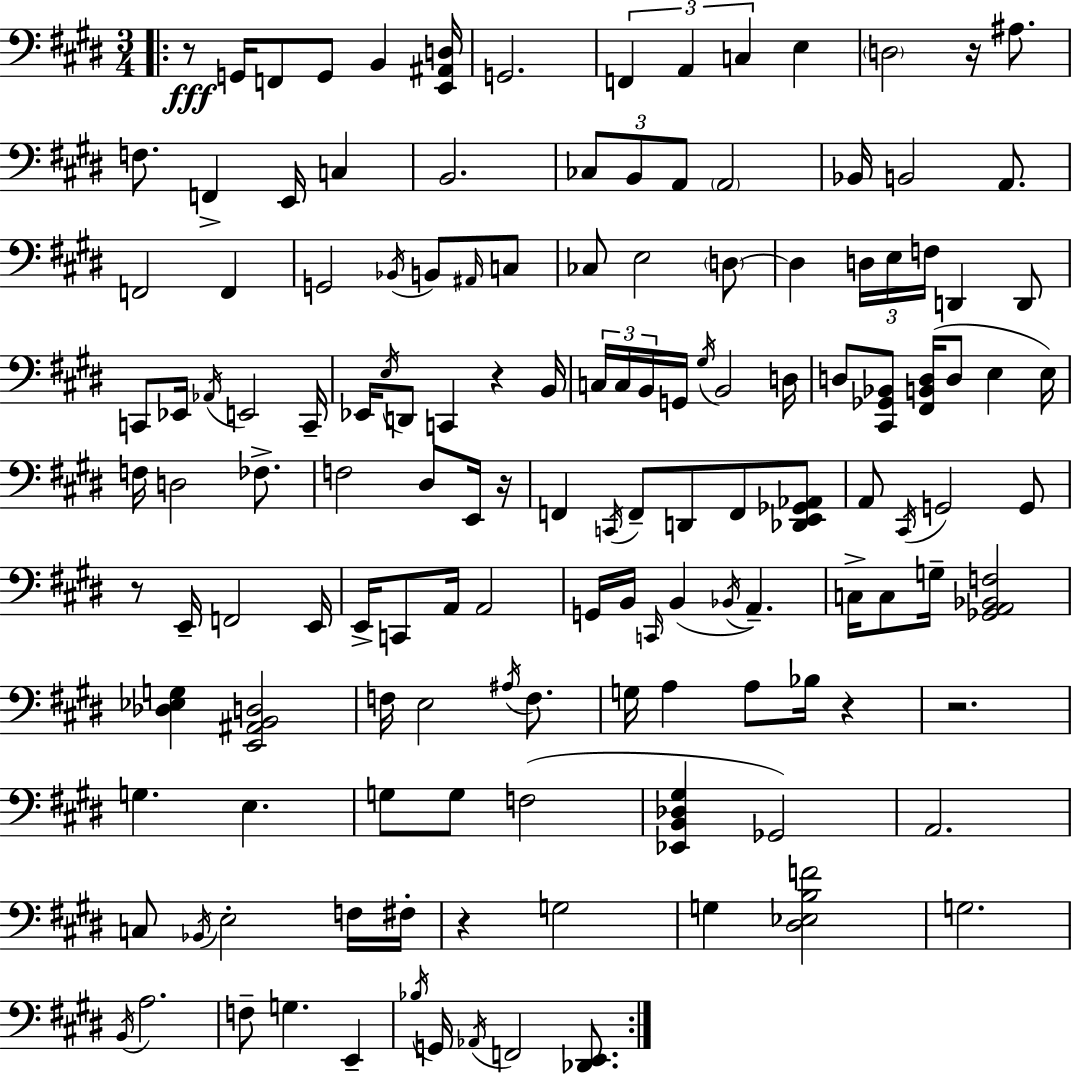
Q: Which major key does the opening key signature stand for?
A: E major